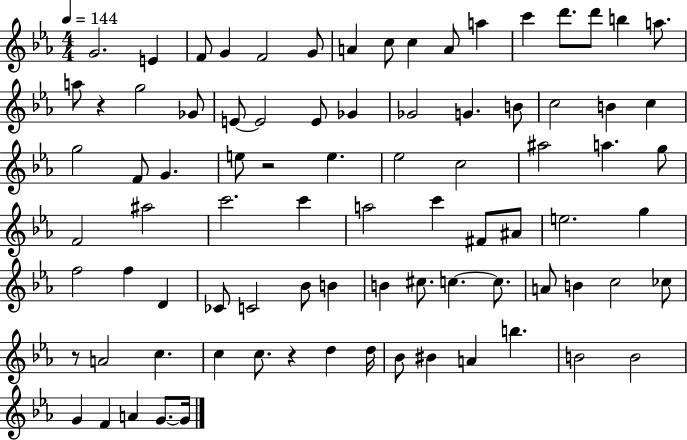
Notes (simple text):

G4/h. E4/q F4/e G4/q F4/h G4/e A4/q C5/e C5/q A4/e A5/q C6/q D6/e. D6/e B5/q A5/e. A5/e R/q G5/h Gb4/e E4/e E4/h E4/e Gb4/q Gb4/h G4/q. B4/e C5/h B4/q C5/q G5/h F4/e G4/q. E5/e R/h E5/q. Eb5/h C5/h A#5/h A5/q. G5/e F4/h A#5/h C6/h. C6/q A5/h C6/q F#4/e A#4/e E5/h. G5/q F5/h F5/q D4/q Cb4/e C4/h Bb4/e B4/q B4/q C#5/e. C5/q. C5/e. A4/e B4/q C5/h Cb5/e R/e A4/h C5/q. C5/q C5/e. R/q D5/q D5/s Bb4/e B#4/q A4/q B5/q. B4/h B4/h G4/q F4/q A4/q G4/e. G4/s